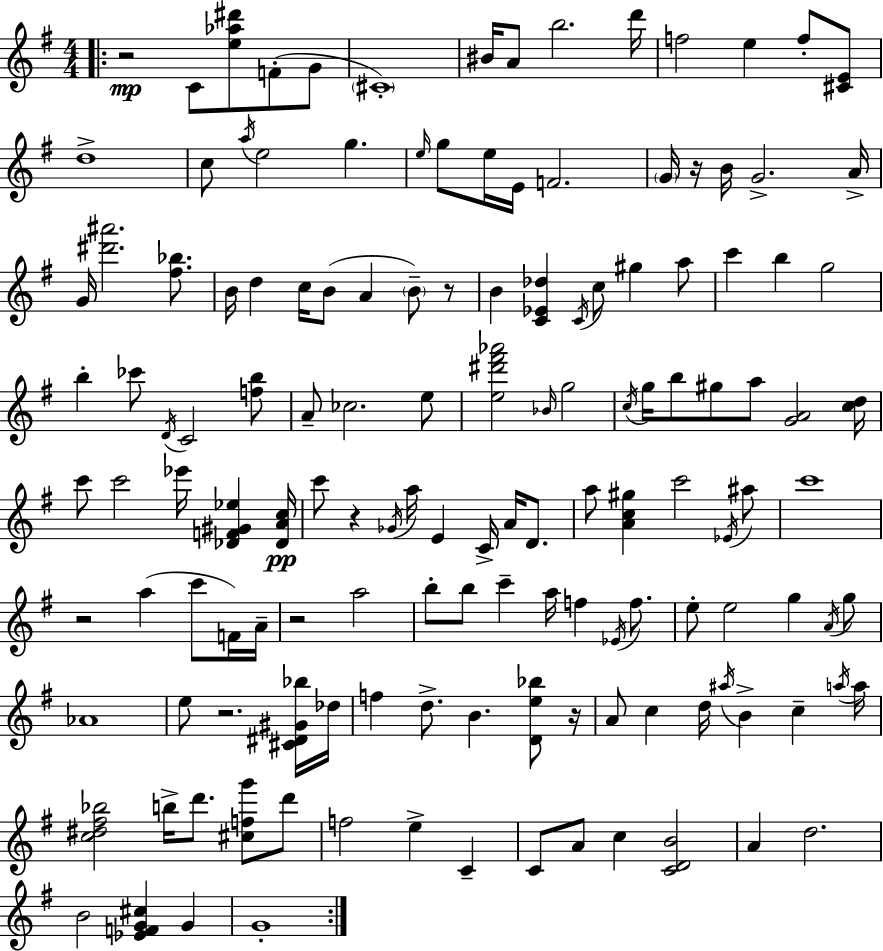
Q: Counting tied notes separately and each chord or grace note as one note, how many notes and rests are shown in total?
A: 140